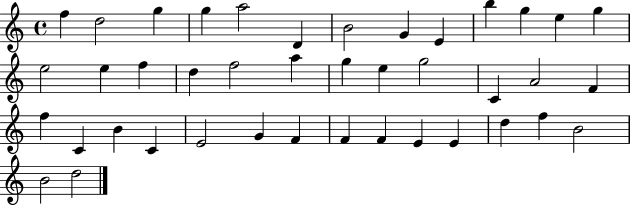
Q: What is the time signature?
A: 4/4